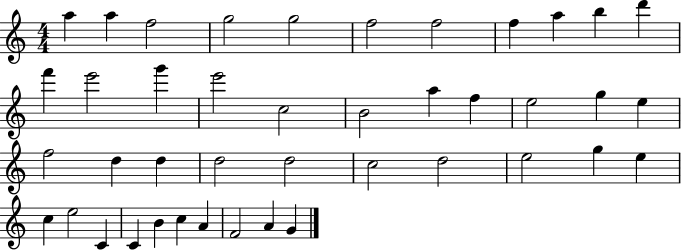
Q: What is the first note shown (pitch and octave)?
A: A5